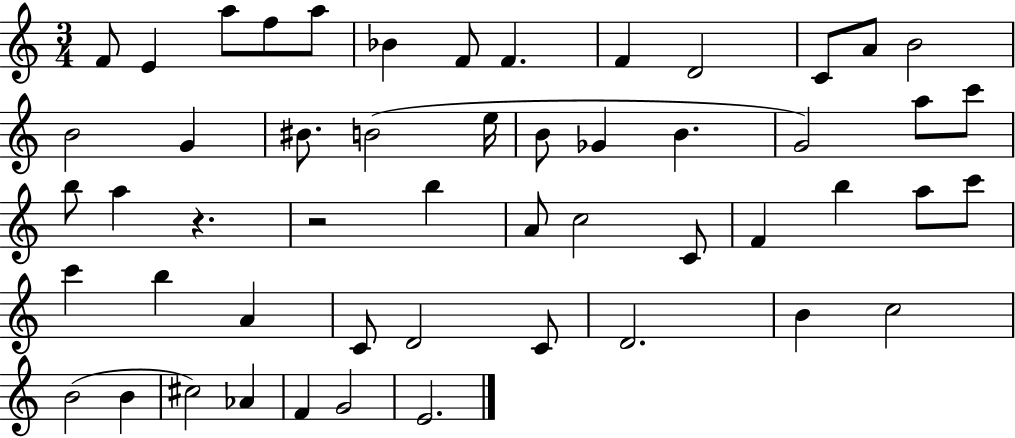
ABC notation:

X:1
T:
M:3/4
L:1/8
K:C
F E2 a f a | _B2 F F3 | F2 D4 | C A B4 |
B4 G2 | ^B3/2 (=B4 e/2 | B _G2 B3 | G4) a c' |
b a2 z3 | z4 b2 | A c4 C | F2 b2 a c' |
c'2 b2 A2 | C D4 C | D6 | B2 c4 |
(B4 B2 | ^c4) _A2 | F2 G4 | E6 |]